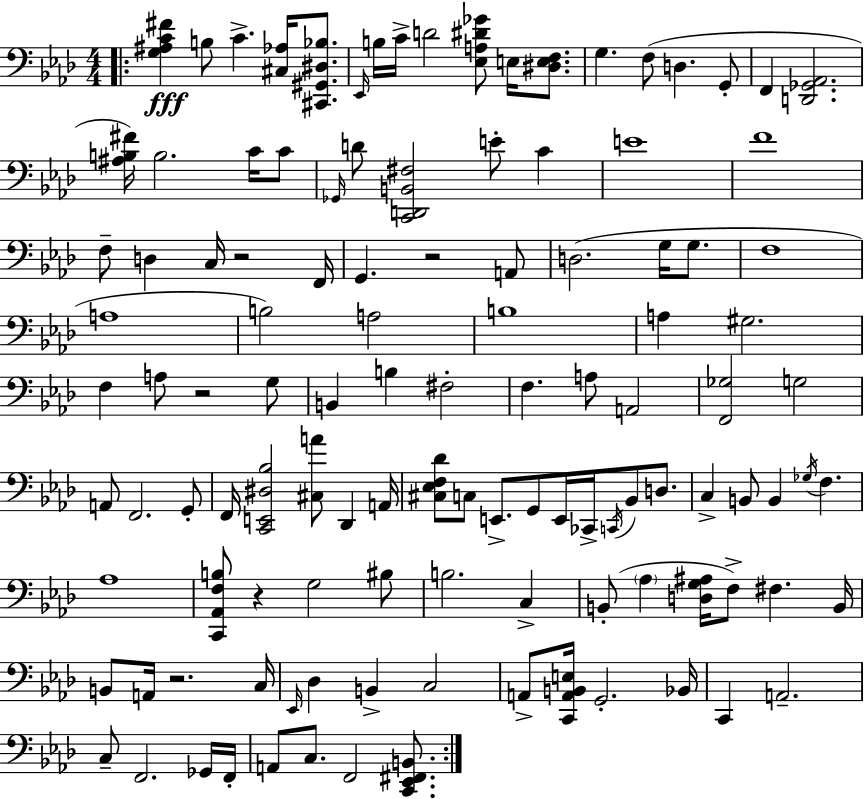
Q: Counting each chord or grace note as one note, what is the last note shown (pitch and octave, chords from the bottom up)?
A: [C2,Eb2,F#2,B2]